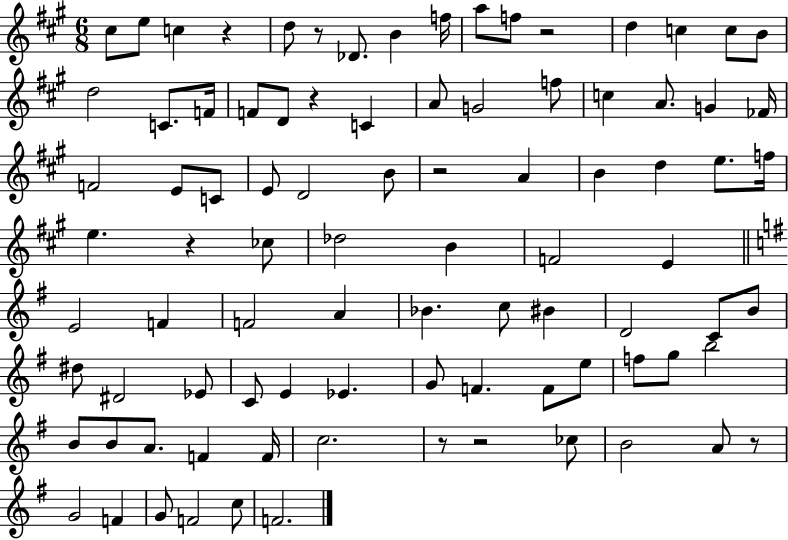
{
  \clef treble
  \numericTimeSignature
  \time 6/8
  \key a \major
  cis''8 e''8 c''4 r4 | d''8 r8 des'8. b'4 f''16 | a''8 f''8 r2 | d''4 c''4 c''8 b'8 | \break d''2 c'8. f'16 | f'8 d'8 r4 c'4 | a'8 g'2 f''8 | c''4 a'8. g'4 fes'16 | \break f'2 e'8 c'8 | e'8 d'2 b'8 | r2 a'4 | b'4 d''4 e''8. f''16 | \break e''4. r4 ces''8 | des''2 b'4 | f'2 e'4 | \bar "||" \break \key g \major e'2 f'4 | f'2 a'4 | bes'4. c''8 bis'4 | d'2 c'8 b'8 | \break dis''8 dis'2 ees'8 | c'8 e'4 ees'4. | g'8 f'4. f'8 e''8 | f''8 g''8 b''2 | \break b'8 b'8 a'8. f'4 f'16 | c''2. | r8 r2 ces''8 | b'2 a'8 r8 | \break g'2 f'4 | g'8 f'2 c''8 | f'2. | \bar "|."
}